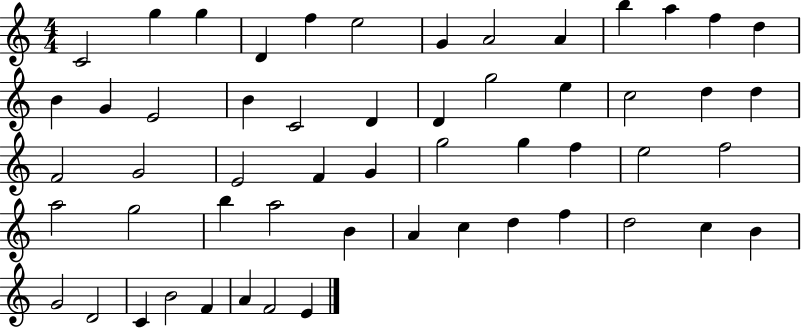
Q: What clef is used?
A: treble